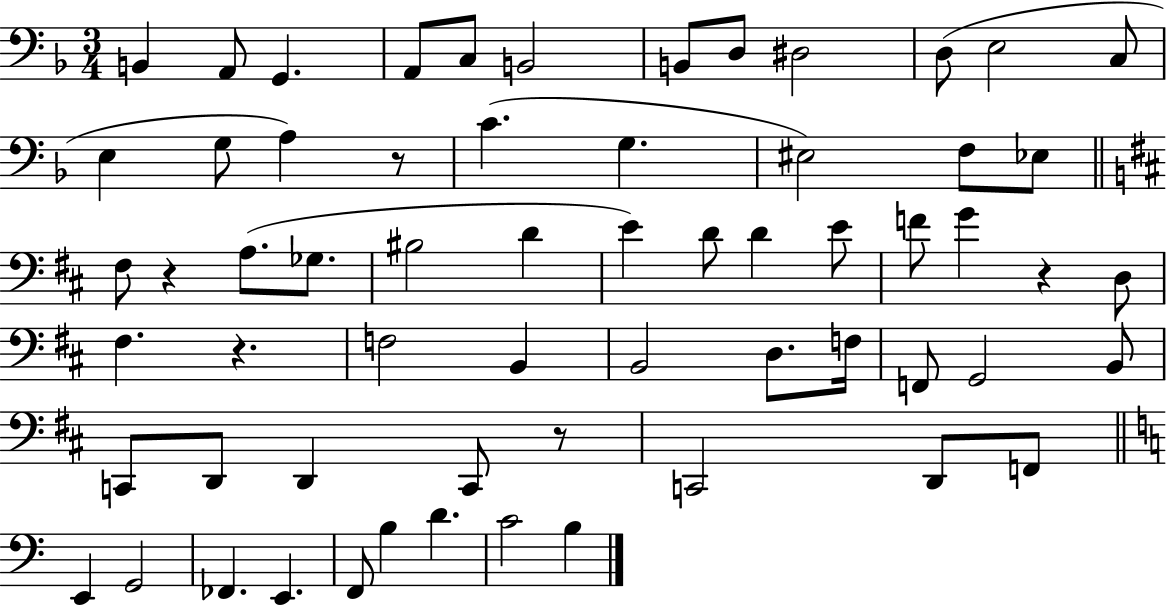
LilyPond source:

{
  \clef bass
  \numericTimeSignature
  \time 3/4
  \key f \major
  b,4 a,8 g,4. | a,8 c8 b,2 | b,8 d8 dis2 | d8( e2 c8 | \break e4 g8 a4) r8 | c'4.( g4. | eis2) f8 ees8 | \bar "||" \break \key d \major fis8 r4 a8.( ges8. | bis2 d'4 | e'4) d'8 d'4 e'8 | f'8 g'4 r4 d8 | \break fis4. r4. | f2 b,4 | b,2 d8. f16 | f,8 g,2 b,8 | \break c,8 d,8 d,4 c,8 r8 | c,2 d,8 f,8 | \bar "||" \break \key a \minor e,4 g,2 | fes,4. e,4. | f,8 b4 d'4. | c'2 b4 | \break \bar "|."
}